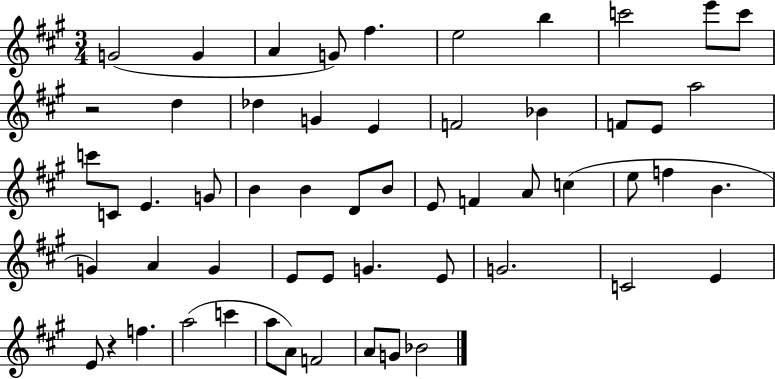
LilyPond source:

{
  \clef treble
  \numericTimeSignature
  \time 3/4
  \key a \major
  g'2( g'4 | a'4 g'8) fis''4. | e''2 b''4 | c'''2 e'''8 c'''8 | \break r2 d''4 | des''4 g'4 e'4 | f'2 bes'4 | f'8 e'8 a''2 | \break c'''8 c'8 e'4. g'8 | b'4 b'4 d'8 b'8 | e'8 f'4 a'8 c''4( | e''8 f''4 b'4. | \break g'4) a'4 g'4 | e'8 e'8 g'4. e'8 | g'2. | c'2 e'4 | \break e'8 r4 f''4. | a''2( c'''4 | a''8 a'8) f'2 | a'8 g'8 bes'2 | \break \bar "|."
}